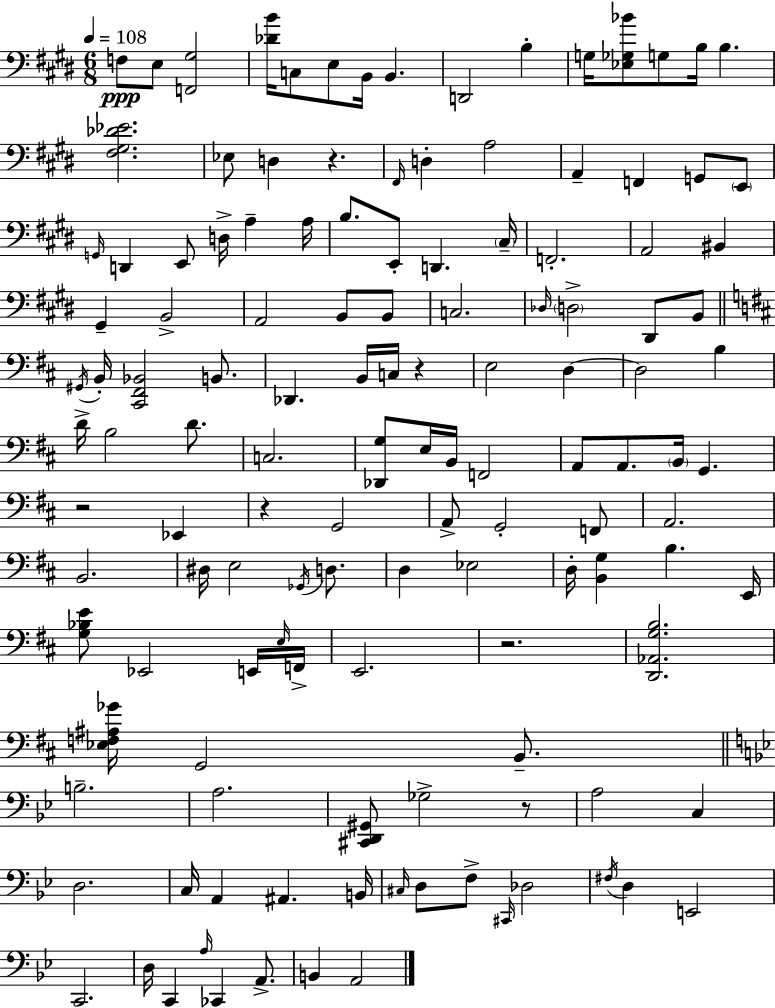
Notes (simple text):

F3/e E3/e [F2,G#3]/h [Db4,B4]/s C3/e E3/e B2/s B2/q. D2/h B3/q G3/s [Eb3,Gb3,Bb4]/e G3/e B3/s B3/q. [F#3,G#3,Db4,Eb4]/h. Eb3/e D3/q R/q. {F#2/s} D3/q A3/h A2/q F2/q G2/e E2/e {G2/s} D2/q E2/e D3/s A3/q A3/s B3/e. E2/e D2/q. C#3/s F2/h. A2/h B#2/q G#2/q B2/h A2/h B2/e B2/e C3/h. {Db3/s} D3/h D#2/e B2/e {G#2/s} B2/s [C#2,F#2,Bb2]/h B2/e. Db2/q. B2/s C3/s R/q E3/h D3/q D3/h B3/q D4/s B3/h D4/e. C3/h. [Db2,G3]/e E3/s B2/s F2/h A2/e A2/e. B2/s G2/q. R/h Eb2/q R/q G2/h A2/e G2/h F2/e A2/h. B2/h. D#3/s E3/h {Gb2/s} D3/e. D3/q Eb3/h D3/s [B2,G3]/q B3/q. E2/s [G3,Bb3,E4]/e Eb2/h E2/s {E3/s} F2/s E2/h. R/h. [D2,Ab2,G3,B3]/h. [Eb3,F3,A#3,Gb4]/s G2/h B2/e. B3/h. A3/h. [C#2,D2,G#2]/e Gb3/h R/e A3/h C3/q D3/h. C3/s A2/q A#2/q. B2/s {C#3/s} D3/e F3/e {C#2/s} Db3/h {F#3/s} D3/q E2/h C2/h. D3/s C2/q {A3/s} Cb2/q A2/e. B2/q A2/h